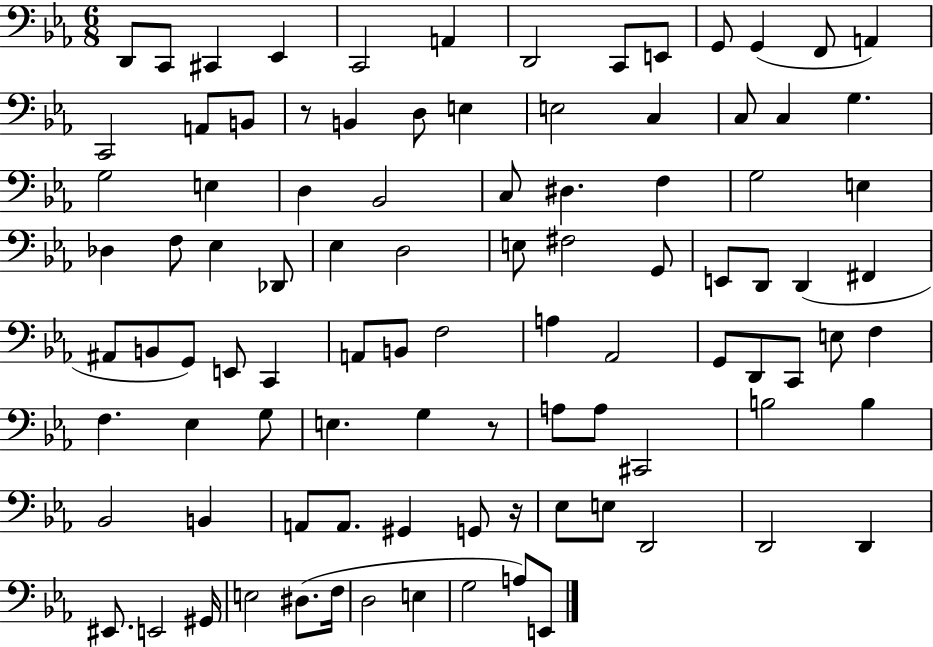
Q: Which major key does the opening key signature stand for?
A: Eb major